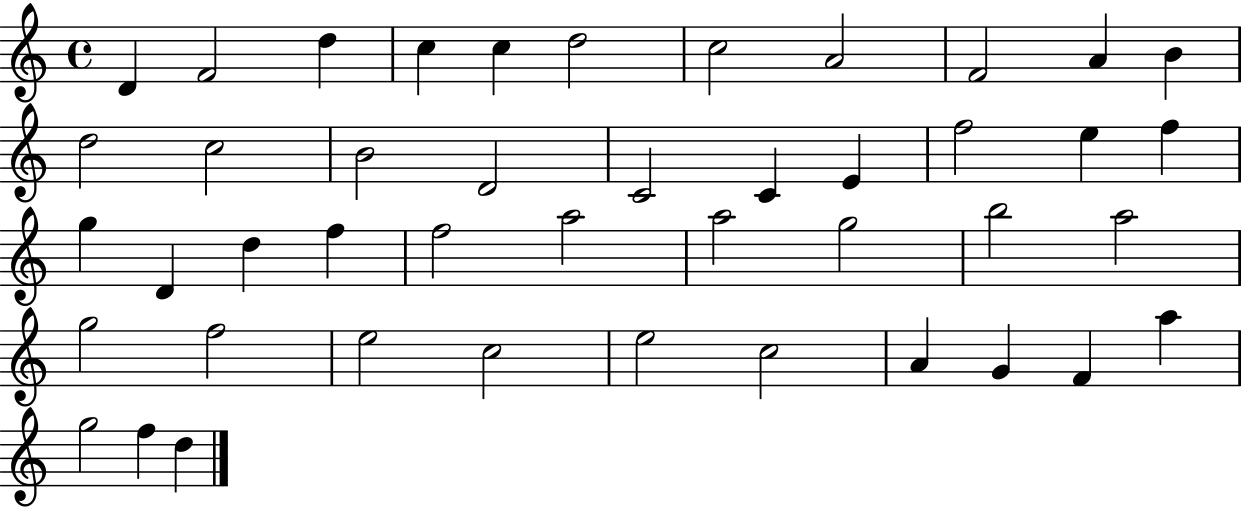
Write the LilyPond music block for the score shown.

{
  \clef treble
  \time 4/4
  \defaultTimeSignature
  \key c \major
  d'4 f'2 d''4 | c''4 c''4 d''2 | c''2 a'2 | f'2 a'4 b'4 | \break d''2 c''2 | b'2 d'2 | c'2 c'4 e'4 | f''2 e''4 f''4 | \break g''4 d'4 d''4 f''4 | f''2 a''2 | a''2 g''2 | b''2 a''2 | \break g''2 f''2 | e''2 c''2 | e''2 c''2 | a'4 g'4 f'4 a''4 | \break g''2 f''4 d''4 | \bar "|."
}